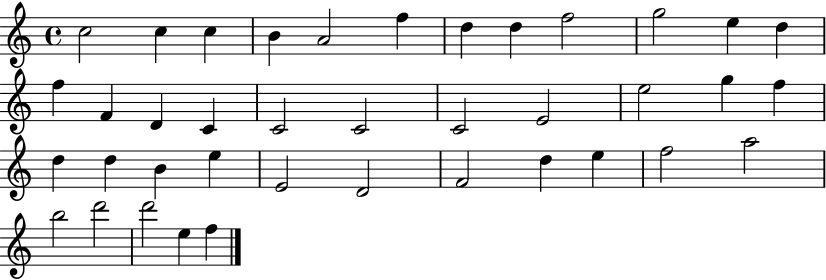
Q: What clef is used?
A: treble